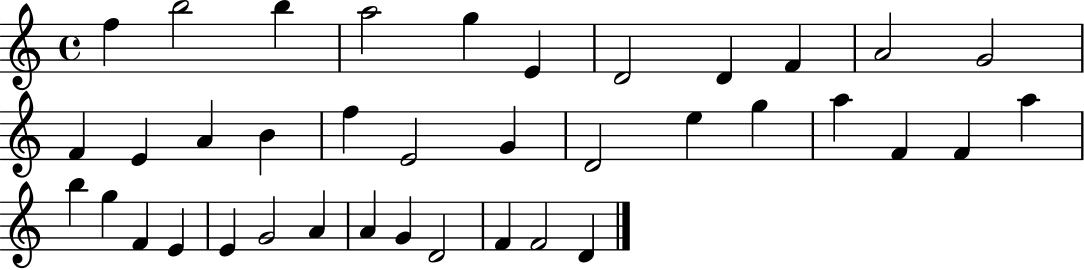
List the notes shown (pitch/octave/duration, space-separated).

F5/q B5/h B5/q A5/h G5/q E4/q D4/h D4/q F4/q A4/h G4/h F4/q E4/q A4/q B4/q F5/q E4/h G4/q D4/h E5/q G5/q A5/q F4/q F4/q A5/q B5/q G5/q F4/q E4/q E4/q G4/h A4/q A4/q G4/q D4/h F4/q F4/h D4/q